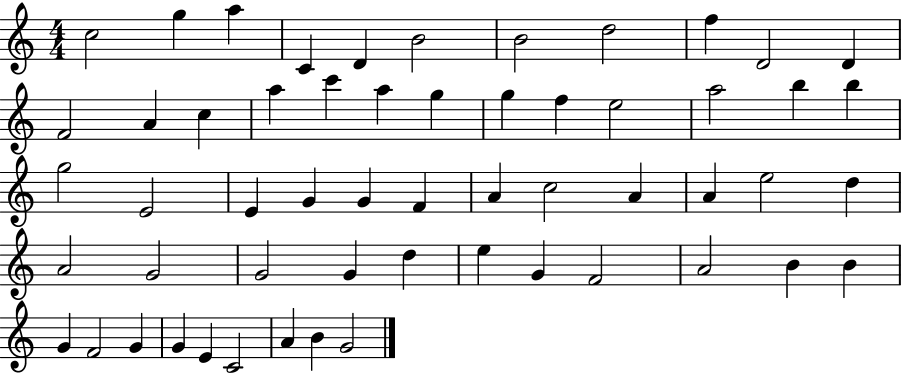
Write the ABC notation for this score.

X:1
T:
M:4/4
L:1/8
K:C
c4 g2 a2 | C2 D2 B4 | B4 d4 | f2 D4 D2 |
F4 A2 c2 | a2 c'2 a2 g2 | g2 f2 e4 | a4 b2 b2 |
g4 E4 | E2 G2 G2 F2 | A2 c4 A2 | A2 e4 d2 |
A4 G4 | G4 G2 d2 | e2 G2 F4 | A4 B2 B2 |
G2 F4 G2 | G2 E2 C4 | A2 B2 G4 |]